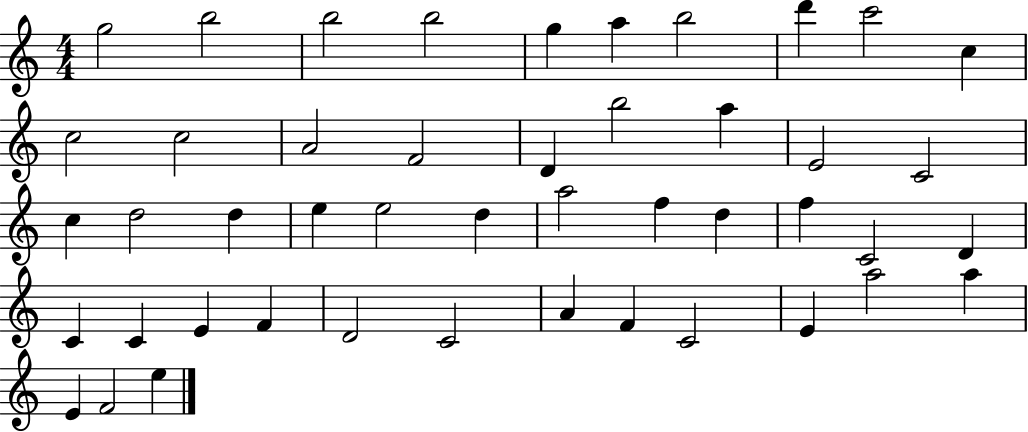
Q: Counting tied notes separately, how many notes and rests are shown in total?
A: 46